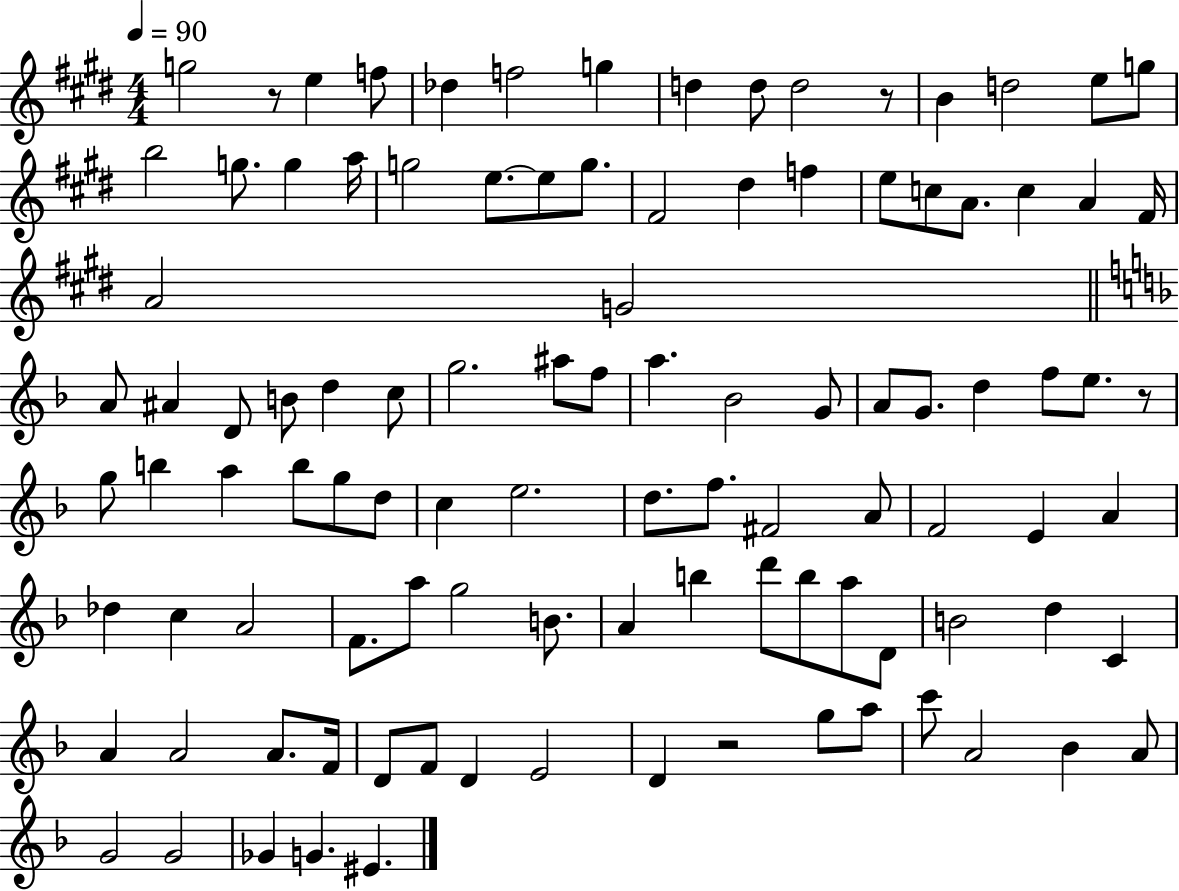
X:1
T:
M:4/4
L:1/8
Q:1/4=90
K:E
=g4 z e2 =f | _d2 =f4 =g2 | =d2 =d =d4 z | B2 =d4 e =g |
b4 =g3/2 =g2 a/2 | =g4 e3/2- e =g3/2 | F4 d2 =f2 | e =c A3/2 =c2 A2 F/2 |
A4 =G4 ||
K:F
A ^A2 D =B d2 c | g6 ^a f | a3 B4 G | A G3/2 d2 f e3/2 z |
g =b2 a2 =b g d | c2 e6 | d3/2 f3/2 ^F4 A | F4 E2 A2 |
_d2 c2 A4 | F3/2 a g4 =B3/2 | A2 =b2 d' =b a D | =B4 d2 C2 |
A2 A4 A3/2 F/2 | D F D2 E4 | D2 z4 g a | c' A4 B2 A |
G4 G4 | _G2 =G3 ^E3 |]